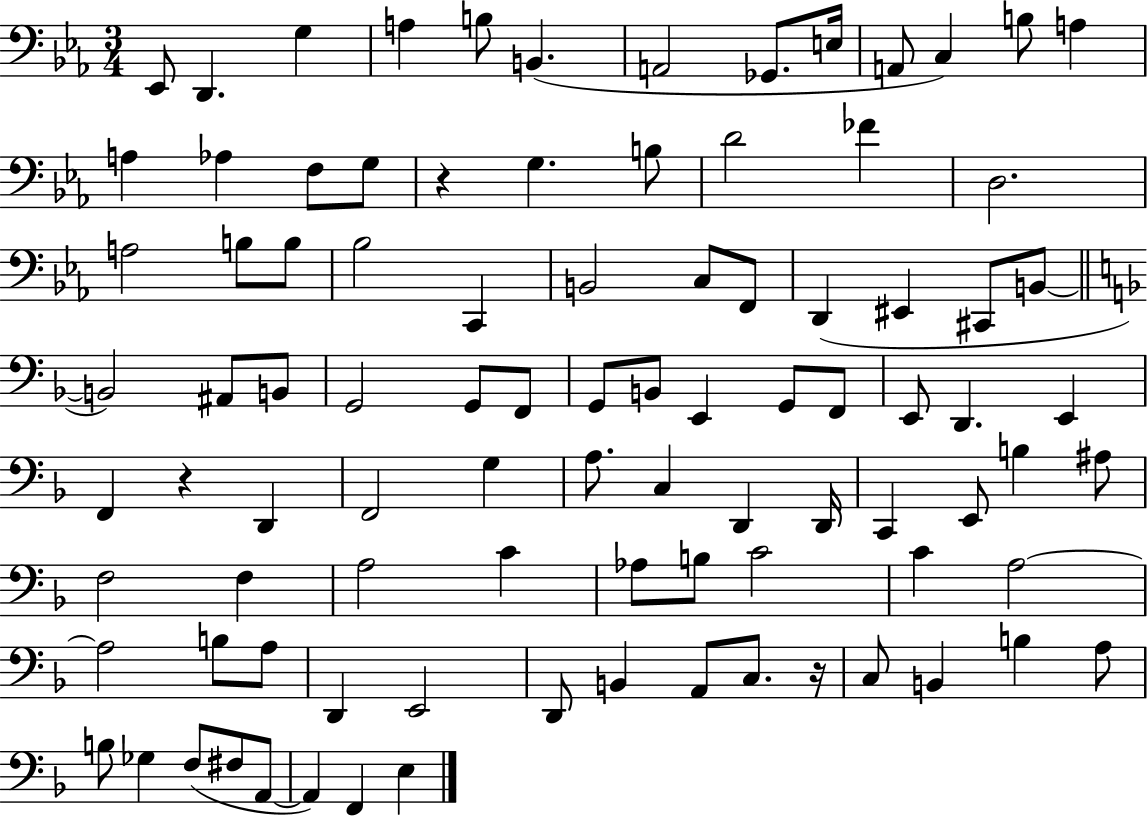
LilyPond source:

{
  \clef bass
  \numericTimeSignature
  \time 3/4
  \key ees \major
  ees,8 d,4. g4 | a4 b8 b,4.( | a,2 ges,8. e16 | a,8 c4) b8 a4 | \break a4 aes4 f8 g8 | r4 g4. b8 | d'2 fes'4 | d2. | \break a2 b8 b8 | bes2 c,4 | b,2 c8 f,8 | d,4( eis,4 cis,8 b,8~ | \break \bar "||" \break \key f \major b,2) ais,8 b,8 | g,2 g,8 f,8 | g,8 b,8 e,4 g,8 f,8 | e,8 d,4. e,4 | \break f,4 r4 d,4 | f,2 g4 | a8. c4 d,4 d,16 | c,4 e,8 b4 ais8 | \break f2 f4 | a2 c'4 | aes8 b8 c'2 | c'4 a2~ | \break a2 b8 a8 | d,4 e,2 | d,8 b,4 a,8 c8. r16 | c8 b,4 b4 a8 | \break b8 ges4 f8( fis8 a,8~ | a,4) f,4 e4 | \bar "|."
}